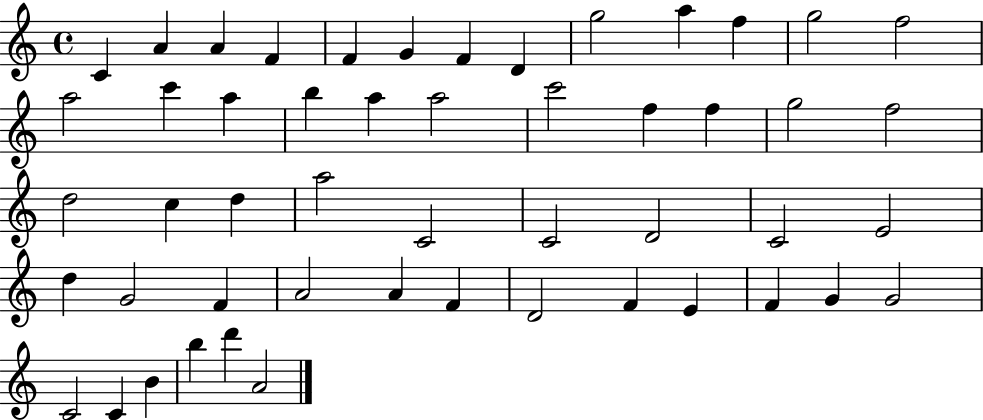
C4/q A4/q A4/q F4/q F4/q G4/q F4/q D4/q G5/h A5/q F5/q G5/h F5/h A5/h C6/q A5/q B5/q A5/q A5/h C6/h F5/q F5/q G5/h F5/h D5/h C5/q D5/q A5/h C4/h C4/h D4/h C4/h E4/h D5/q G4/h F4/q A4/h A4/q F4/q D4/h F4/q E4/q F4/q G4/q G4/h C4/h C4/q B4/q B5/q D6/q A4/h